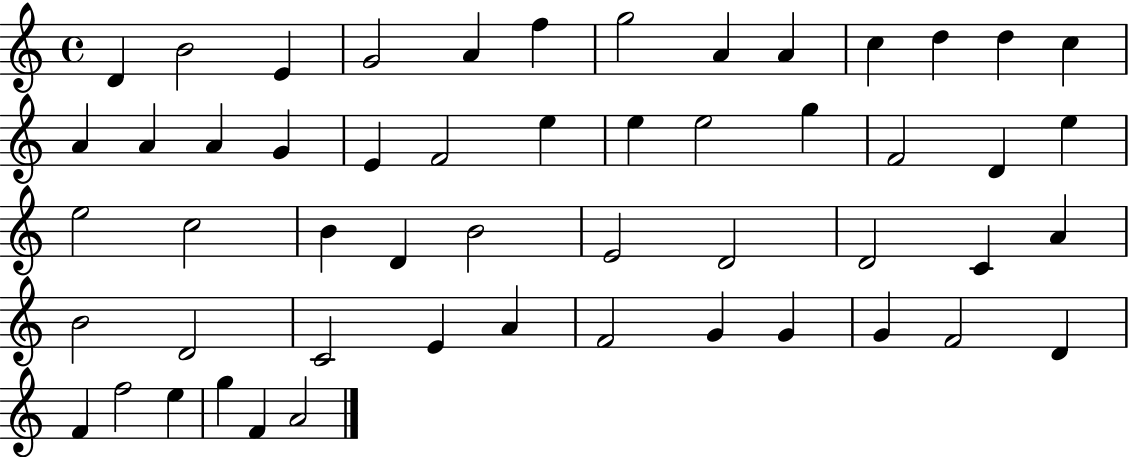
D4/q B4/h E4/q G4/h A4/q F5/q G5/h A4/q A4/q C5/q D5/q D5/q C5/q A4/q A4/q A4/q G4/q E4/q F4/h E5/q E5/q E5/h G5/q F4/h D4/q E5/q E5/h C5/h B4/q D4/q B4/h E4/h D4/h D4/h C4/q A4/q B4/h D4/h C4/h E4/q A4/q F4/h G4/q G4/q G4/q F4/h D4/q F4/q F5/h E5/q G5/q F4/q A4/h